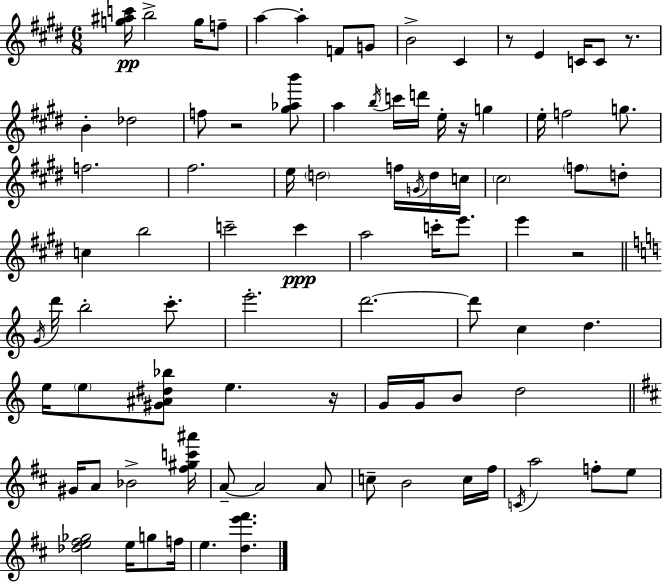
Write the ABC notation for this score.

X:1
T:
M:6/8
L:1/8
K:E
!pp![=g^a=c']/2 !accent!b4 =g/2 !tenuto!=f | a2- .a2 =F =G | !accent!B4 C2 | z E2 =C/2 =C z3/2 |
.B2 _d4 | =f z4 [g_ab'] | a2 {/b/2} =c'/2 =d'/2 .e/2 z/2 =g2 | .e/2 =f4 =g3/2 |
=f6 | f6 | e/2 =d4 =f/2 {/=G/2} =d/2 =c/2 | c4 =f .=d |
=c2 b4 | !tenuto!=c'4 !ppp!=c'2 | a4 .=c'/2 e'3/2 | e'2 z4 ||
K:Am
{/G/2} d'/2 .b4 .c'3/2 | .e'6 | d'6- | d' c2 d3 |
e/2 e [^G^A^d_b] e3 z/2 | G/2 G/2 B d4 ||
K:Bm
^G/2 A !accent!_B4 [f^g=c'^a']/2 | !tenuto!A- A4 A | !tenuto!=c B4 =c/2 f/2 | {/=C/2} a4 .=f e |
[_def_g]4 e/2 =g =f/2 | e3 [de'f']3 |]